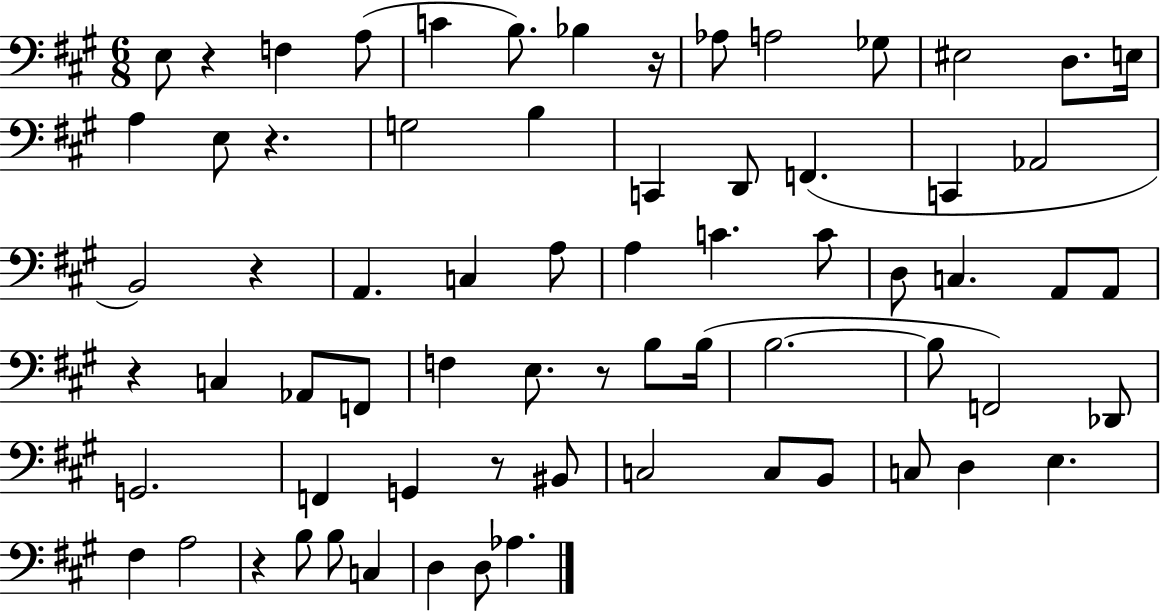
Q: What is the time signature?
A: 6/8